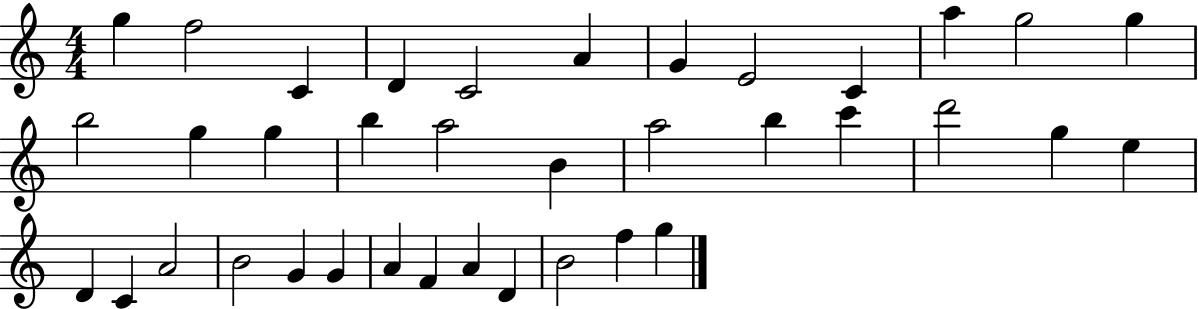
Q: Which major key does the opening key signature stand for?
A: C major